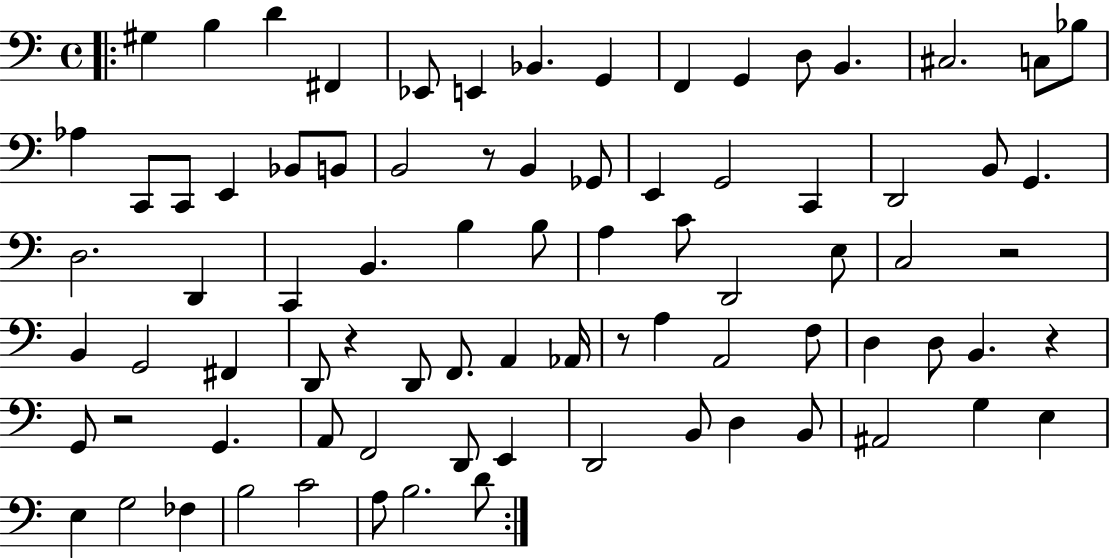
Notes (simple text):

G#3/q B3/q D4/q F#2/q Eb2/e E2/q Bb2/q. G2/q F2/q G2/q D3/e B2/q. C#3/h. C3/e Bb3/e Ab3/q C2/e C2/e E2/q Bb2/e B2/e B2/h R/e B2/q Gb2/e E2/q G2/h C2/q D2/h B2/e G2/q. D3/h. D2/q C2/q B2/q. B3/q B3/e A3/q C4/e D2/h E3/e C3/h R/h B2/q G2/h F#2/q D2/e R/q D2/e F2/e. A2/q Ab2/s R/e A3/q A2/h F3/e D3/q D3/e B2/q. R/q G2/e R/h G2/q. A2/e F2/h D2/e E2/q D2/h B2/e D3/q B2/e A#2/h G3/q E3/q E3/q G3/h Fb3/q B3/h C4/h A3/e B3/h. D4/e